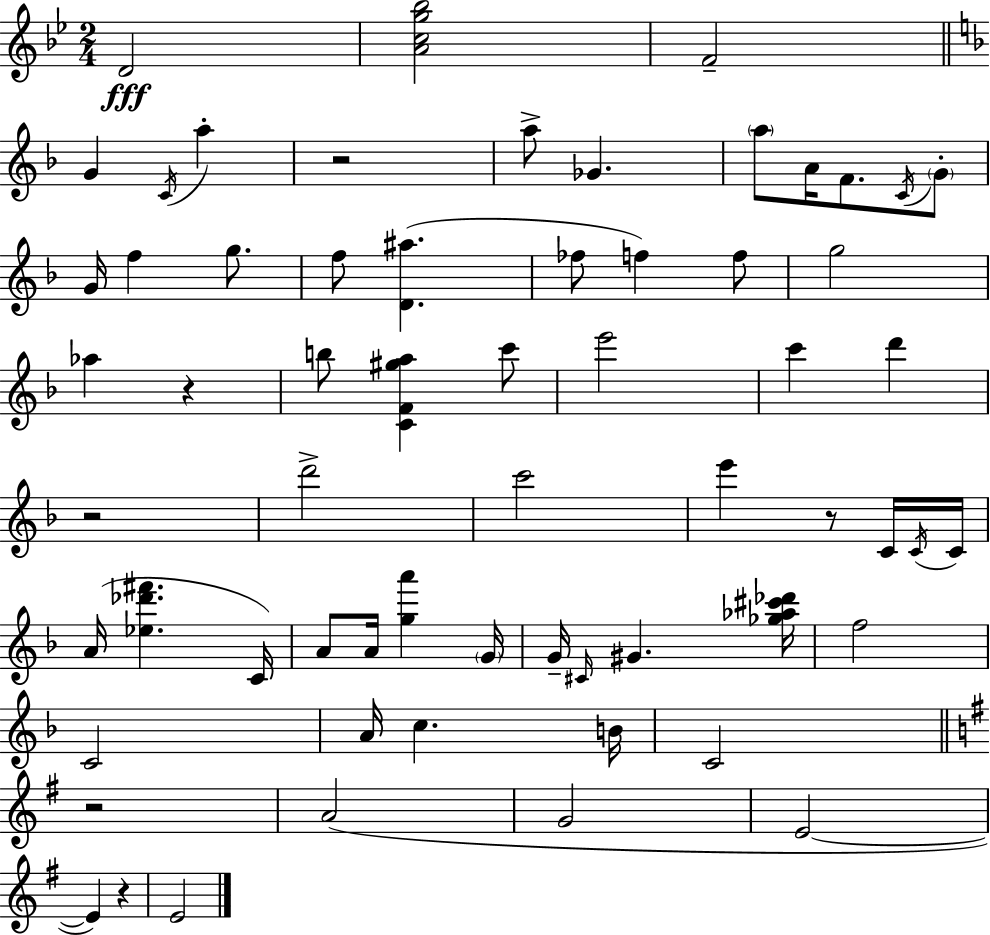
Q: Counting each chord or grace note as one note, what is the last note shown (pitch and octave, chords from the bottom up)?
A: E4